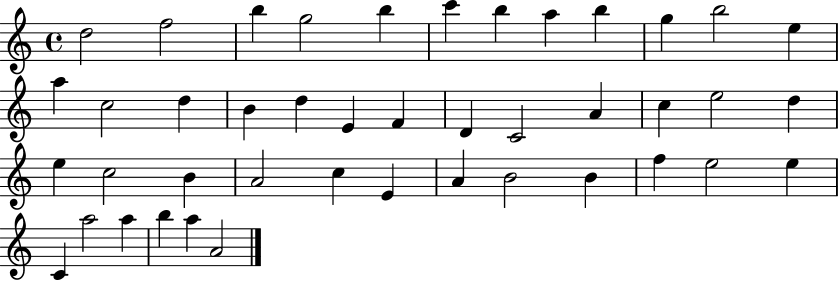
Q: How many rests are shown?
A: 0